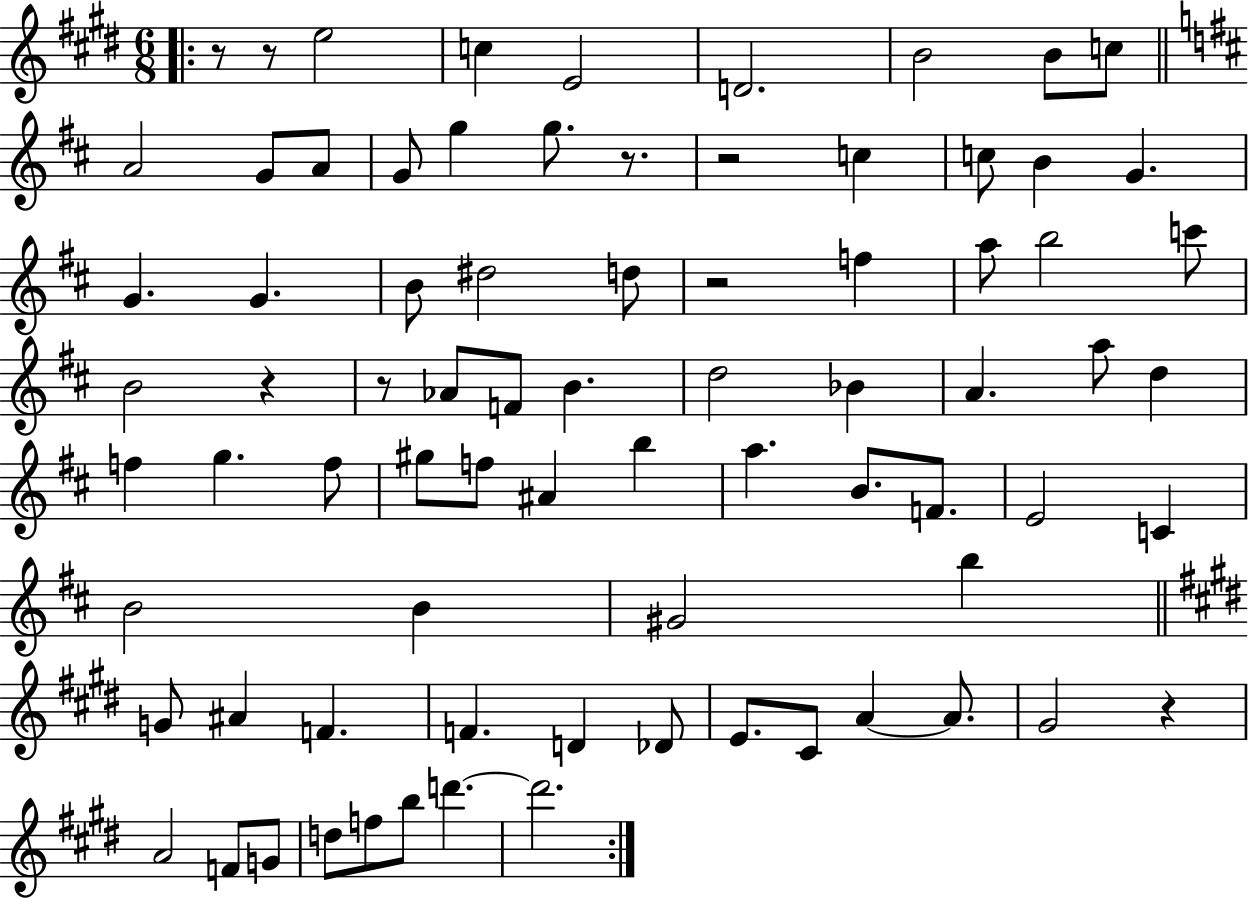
R/e R/e E5/h C5/q E4/h D4/h. B4/h B4/e C5/e A4/h G4/e A4/e G4/e G5/q G5/e. R/e. R/h C5/q C5/e B4/q G4/q. G4/q. G4/q. B4/e D#5/h D5/e R/h F5/q A5/e B5/h C6/e B4/h R/q R/e Ab4/e F4/e B4/q. D5/h Bb4/q A4/q. A5/e D5/q F5/q G5/q. F5/e G#5/e F5/e A#4/q B5/q A5/q. B4/e. F4/e. E4/h C4/q B4/h B4/q G#4/h B5/q G4/e A#4/q F4/q. F4/q. D4/q Db4/e E4/e. C#4/e A4/q A4/e. G#4/h R/q A4/h F4/e G4/e D5/e F5/e B5/e D6/q. D6/h.